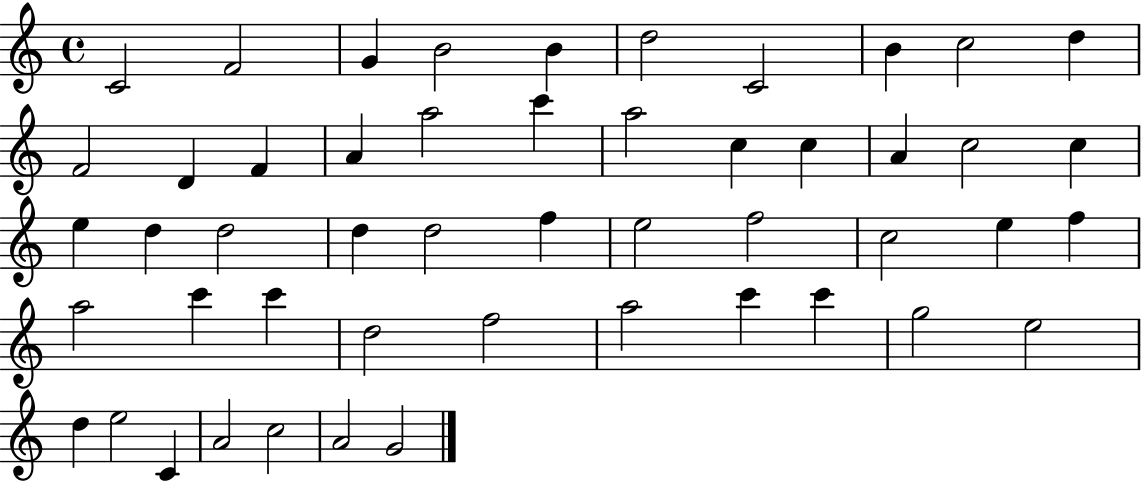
{
  \clef treble
  \time 4/4
  \defaultTimeSignature
  \key c \major
  c'2 f'2 | g'4 b'2 b'4 | d''2 c'2 | b'4 c''2 d''4 | \break f'2 d'4 f'4 | a'4 a''2 c'''4 | a''2 c''4 c''4 | a'4 c''2 c''4 | \break e''4 d''4 d''2 | d''4 d''2 f''4 | e''2 f''2 | c''2 e''4 f''4 | \break a''2 c'''4 c'''4 | d''2 f''2 | a''2 c'''4 c'''4 | g''2 e''2 | \break d''4 e''2 c'4 | a'2 c''2 | a'2 g'2 | \bar "|."
}